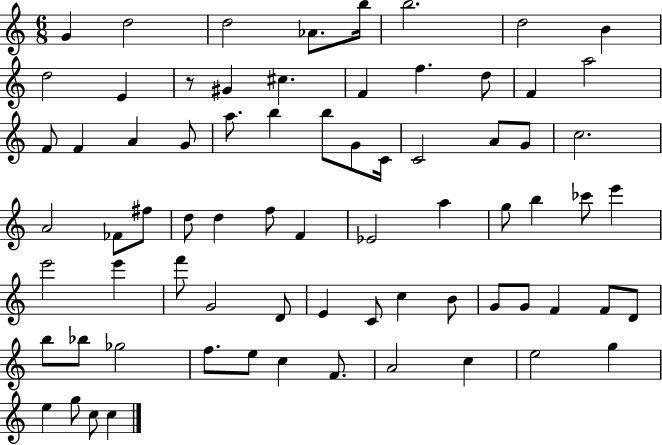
X:1
T:
M:6/8
L:1/8
K:C
G2 d4 | d4 _A3/2 b/2 | b6 | d4 B2 |
d4 E2 | z ^G2 ^c3 | F2 f3 d | F2 a4 |
F F2 A2 G | a3/2 b2 b G C/2 | C4 A G | c6 |
A4 _F ^f | d d2 f F2 | _E4 a2 | g b2 _c' e'2 |
e'4 e'2 | f' G4 D | E2 C c2 B | G G F2 F D |
b _b _g4 | f3/2 e c2 F3/2 | A4 c2 | e4 g2 |
e2 g c c2 |]